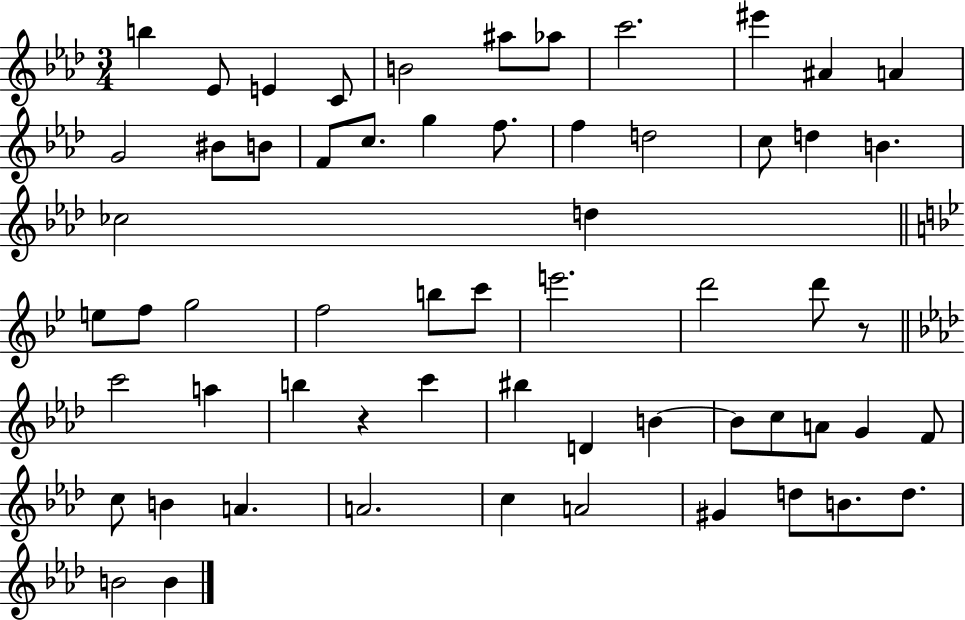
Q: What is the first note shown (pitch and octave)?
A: B5